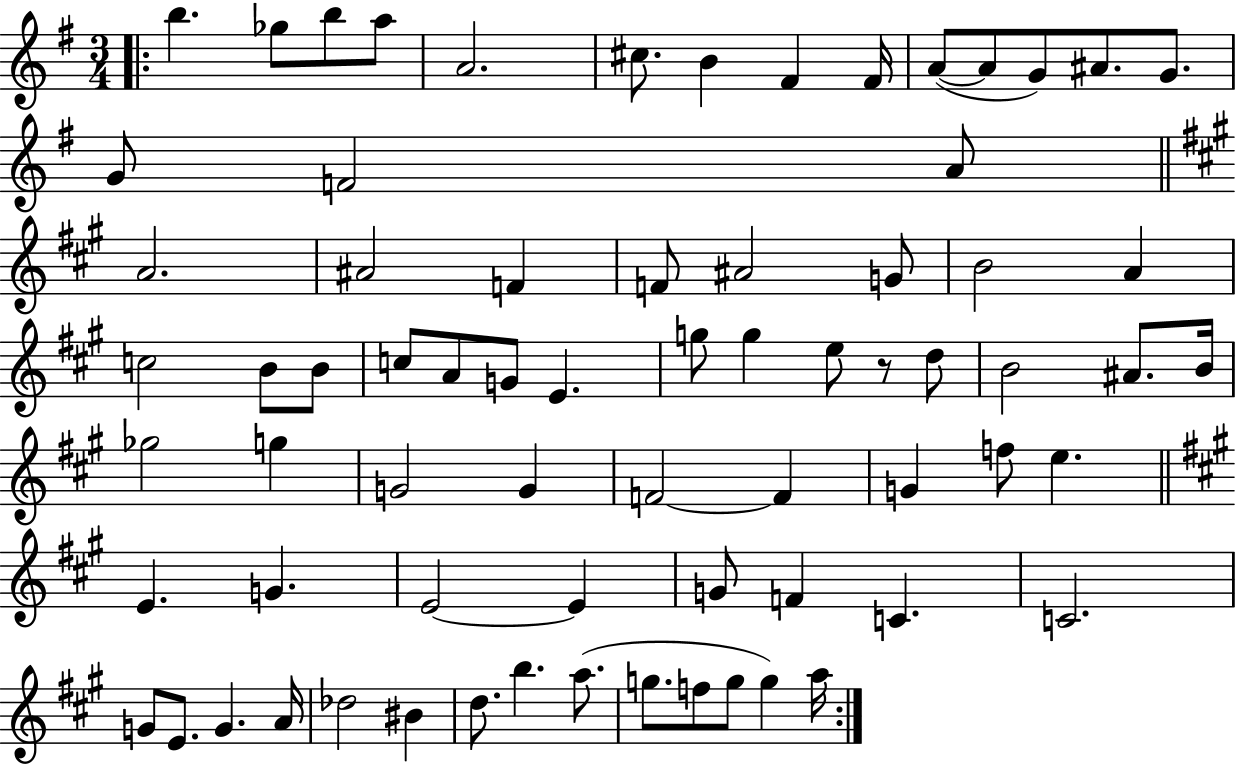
B5/q. Gb5/e B5/e A5/e A4/h. C#5/e. B4/q F#4/q F#4/s A4/e A4/e G4/e A#4/e. G4/e. G4/e F4/h A4/e A4/h. A#4/h F4/q F4/e A#4/h G4/e B4/h A4/q C5/h B4/e B4/e C5/e A4/e G4/e E4/q. G5/e G5/q E5/e R/e D5/e B4/h A#4/e. B4/s Gb5/h G5/q G4/h G4/q F4/h F4/q G4/q F5/e E5/q. E4/q. G4/q. E4/h E4/q G4/e F4/q C4/q. C4/h. G4/e E4/e. G4/q. A4/s Db5/h B#4/q D5/e. B5/q. A5/e. G5/e. F5/e G5/e G5/q A5/s